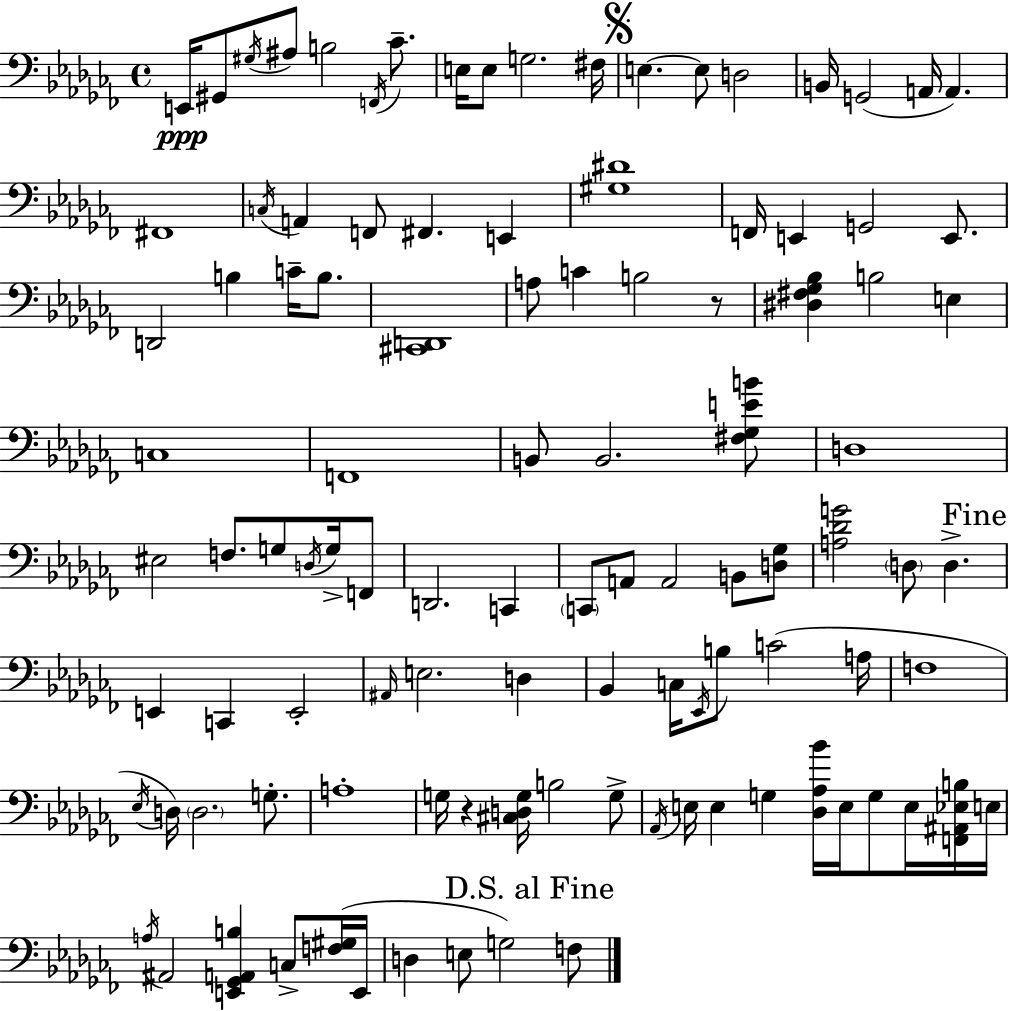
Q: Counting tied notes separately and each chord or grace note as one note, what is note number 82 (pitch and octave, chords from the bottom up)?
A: [C#3,D3,G3]